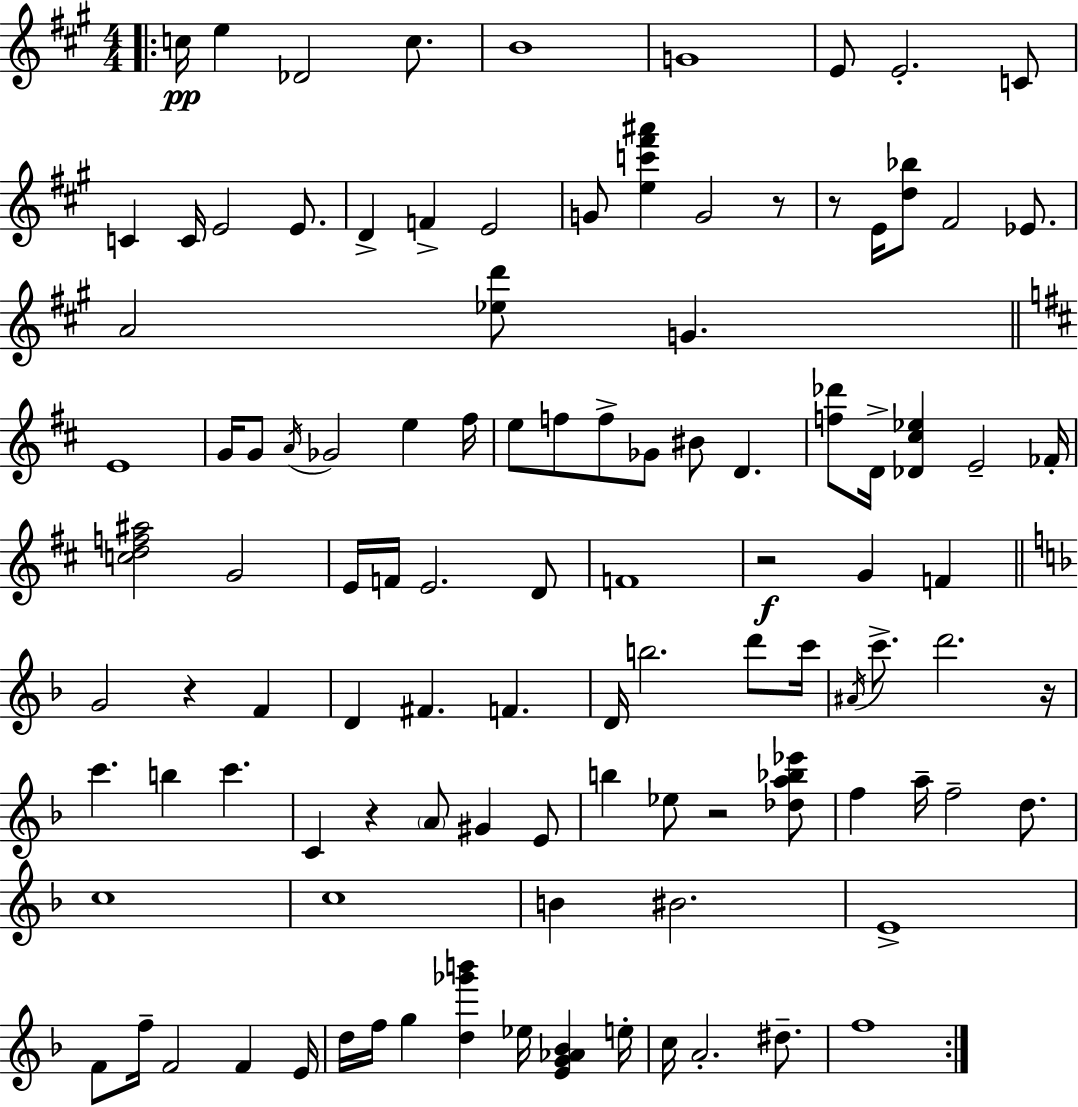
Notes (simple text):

C5/s E5/q Db4/h C5/e. B4/w G4/w E4/e E4/h. C4/e C4/q C4/s E4/h E4/e. D4/q F4/q E4/h G4/e [E5,C6,F#6,A#6]/q G4/h R/e R/e E4/s [D5,Bb5]/e F#4/h Eb4/e. A4/h [Eb5,D6]/e G4/q. E4/w G4/s G4/e {A4/s} Gb4/h E5/q F#5/s E5/e F5/e F5/e Gb4/e B#4/e D4/q. [F5,Db6]/e D4/s [Db4,C#5,Eb5]/q E4/h Fb4/s [C5,D5,F5,A#5]/h G4/h E4/s F4/s E4/h. D4/e F4/w R/h G4/q F4/q G4/h R/q F4/q D4/q F#4/q. F4/q. D4/s B5/h. D6/e C6/s {A#4/s} C6/e. D6/h. R/s C6/q. B5/q C6/q. C4/q R/q A4/e G#4/q E4/e B5/q Eb5/e R/h [Db5,A5,Bb5,Eb6]/e F5/q A5/s F5/h D5/e. C5/w C5/w B4/q B#4/h. E4/w F4/e F5/s F4/h F4/q E4/s D5/s F5/s G5/q [D5,Gb6,B6]/q Eb5/s [E4,G4,Ab4,Bb4]/q E5/s C5/s A4/h. D#5/e. F5/w